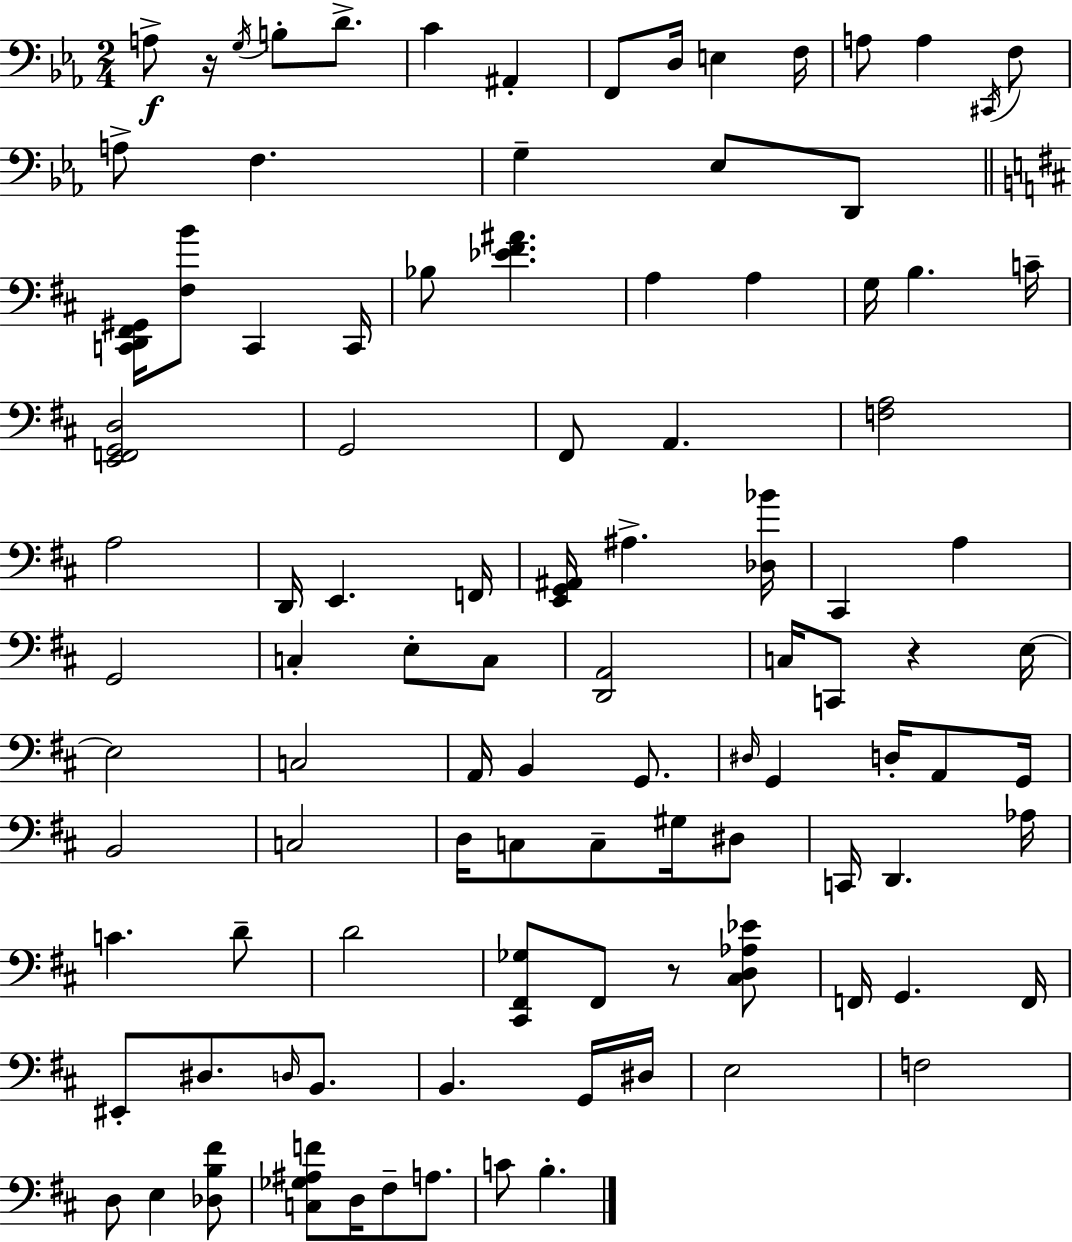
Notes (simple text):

A3/e R/s {G3/s} B3/e D4/e. C4/q A#2/q F2/e D3/s E3/q F3/s A3/e A3/q {C#2/s} F3/e A3/e F3/q. G3/q Eb3/e D2/e [C2,D2,F#2,G#2]/s [F#3,B4]/e C2/q C2/s Bb3/e [Eb4,F#4,A#4]/q. A3/q A3/q G3/s B3/q. C4/s [E2,F2,G2,D3]/h G2/h F#2/e A2/q. [F3,A3]/h A3/h D2/s E2/q. F2/s [E2,G2,A#2]/s A#3/q. [Db3,Bb4]/s C#2/q A3/q G2/h C3/q E3/e C3/e [D2,A2]/h C3/s C2/e R/q E3/s E3/h C3/h A2/s B2/q G2/e. {D#3/s} G2/q D3/s A2/e G2/s B2/h C3/h D3/s C3/e C3/e G#3/s D#3/e C2/s D2/q. Ab3/s C4/q. D4/e D4/h [C#2,F#2,Gb3]/e F#2/e R/e [C#3,D3,Ab3,Eb4]/e F2/s G2/q. F2/s E#2/e D#3/e. {D3/s} B2/e. B2/q. G2/s D#3/s E3/h F3/h D3/e E3/q [Db3,B3,F#4]/e [C3,Gb3,A#3,F4]/e D3/s F#3/e A3/e. C4/e B3/q.